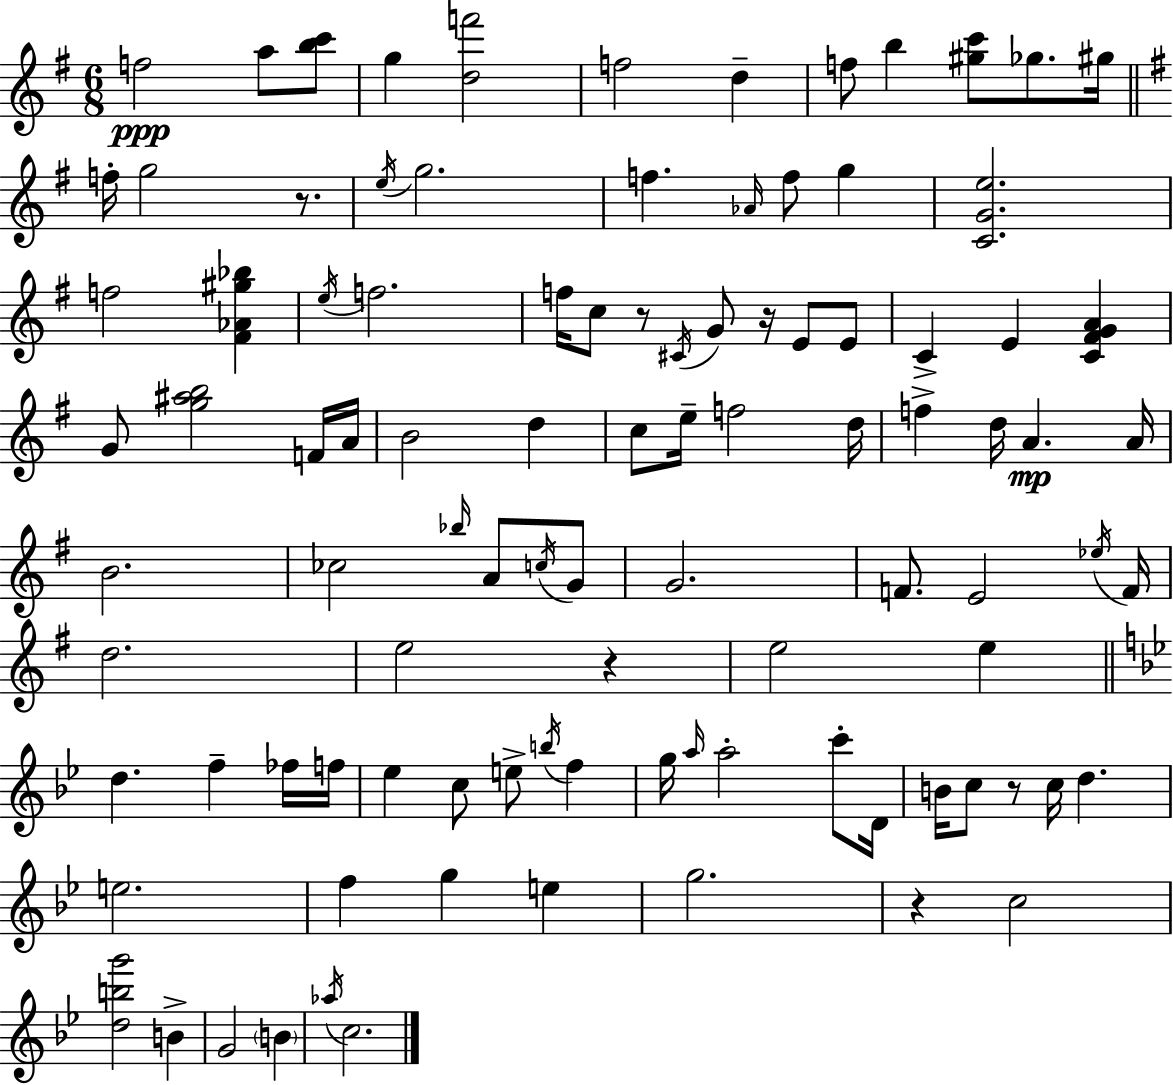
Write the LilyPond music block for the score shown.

{
  \clef treble
  \numericTimeSignature
  \time 6/8
  \key g \major
  f''2\ppp a''8 <b'' c'''>8 | g''4 <d'' f'''>2 | f''2 d''4-- | f''8 b''4 <gis'' c'''>8 ges''8. gis''16 | \break \bar "||" \break \key g \major f''16-. g''2 r8. | \acciaccatura { e''16 } g''2. | f''4. \grace { aes'16 } f''8 g''4 | <c' g' e''>2. | \break f''2 <fis' aes' gis'' bes''>4 | \acciaccatura { e''16 } f''2. | f''16 c''8 r8 \acciaccatura { cis'16 } g'8 r16 e'8 e'8 | c'4-> e'4 <c' fis' g' a'>4 | \break g'8 <g'' ais'' b''>2 f'16 a'16 | b'2 d''4 | c''8 e''16-- f''2 d''16 | f''4-> d''16 a'4.\mp a'16 | \break b'2. | ces''2 \grace { bes''16 } a'8 \acciaccatura { c''16 } g'8 | g'2. | f'8. e'2 \acciaccatura { ees''16 } f'16 | \break d''2. | e''2 r4 | e''2 e''4 | \bar "||" \break \key bes \major d''4. f''4-- fes''16 f''16 | ees''4 c''8 e''8-> \acciaccatura { b''16 } f''4 | g''16 \grace { a''16 } a''2-. c'''8-. d'16 | b'16 c''8 r8 c''16 d''4. | \break e''2. | f''4 g''4 e''4 | g''2. | r4 c''2 | \break <d'' b'' g'''>2 b'4-> | g'2 \parenthesize b'4 | \acciaccatura { aes''16 } c''2. | \bar "|."
}